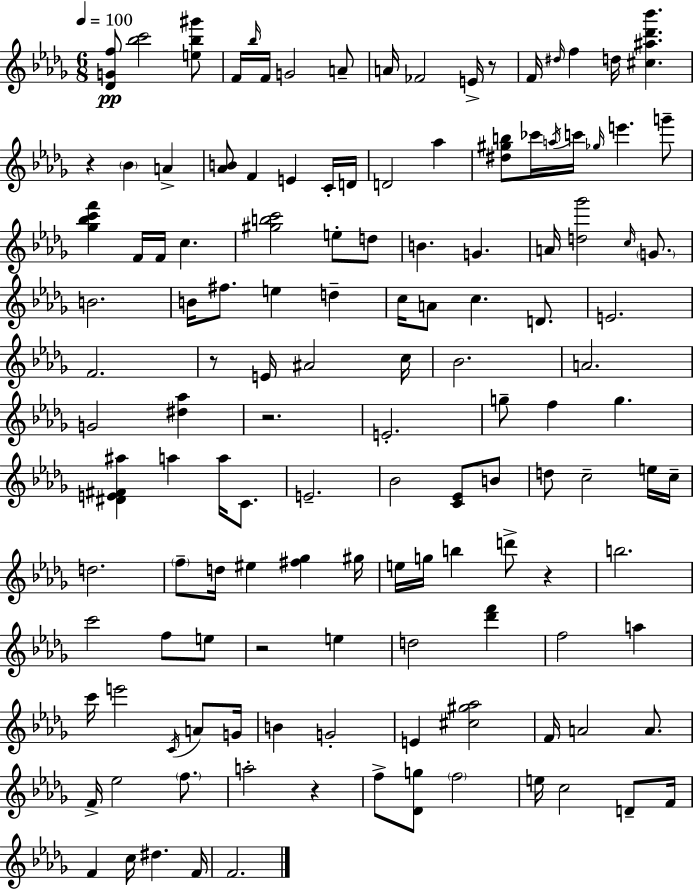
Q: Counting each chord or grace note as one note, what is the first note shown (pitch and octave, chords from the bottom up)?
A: [Db4,G4,F5]